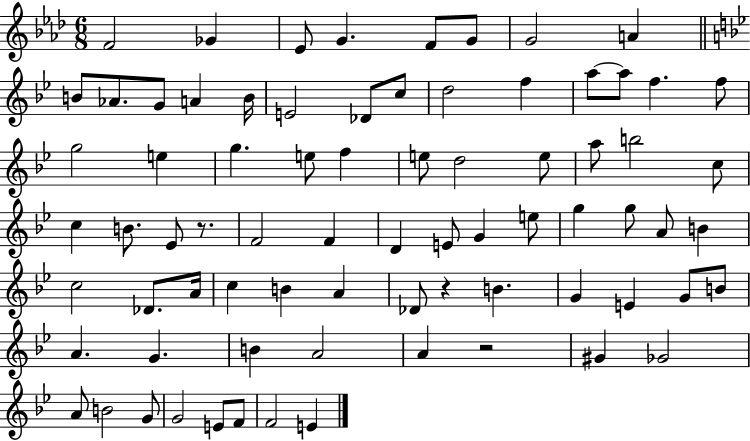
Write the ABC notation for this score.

X:1
T:
M:6/8
L:1/8
K:Ab
F4 _G2 | E G3 F G | G4 =A2 ||
K:Bb
=B _A3/2 G =A2 =B/2 | =E4 _D c | d4 f2 | a- a f3 f |
g4 =e2 | g3 =e f2 | =e d4 =e | a =b4 c |
c2 =B3/2 E z3/2 | F4 F2 | D2 =E G2 =e | g2 g A =B2 |
c4 _D3/2 A/2 | c2 =B2 A2 | _D z2 =B3 | G2 =E2 G =B |
A3 G3 | =B2 A4 | A2 z4 | ^G2 _G4 |
A =B4 G | G4 =E F | F4 =E2 |]